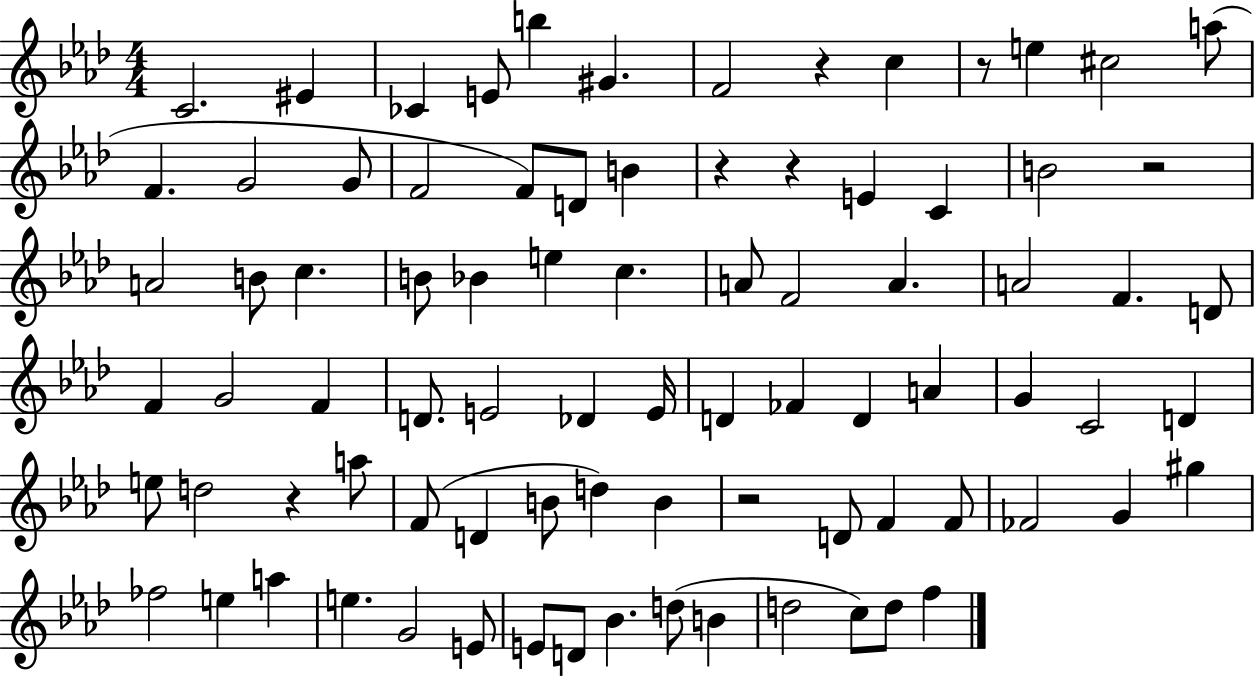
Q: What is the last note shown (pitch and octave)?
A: F5